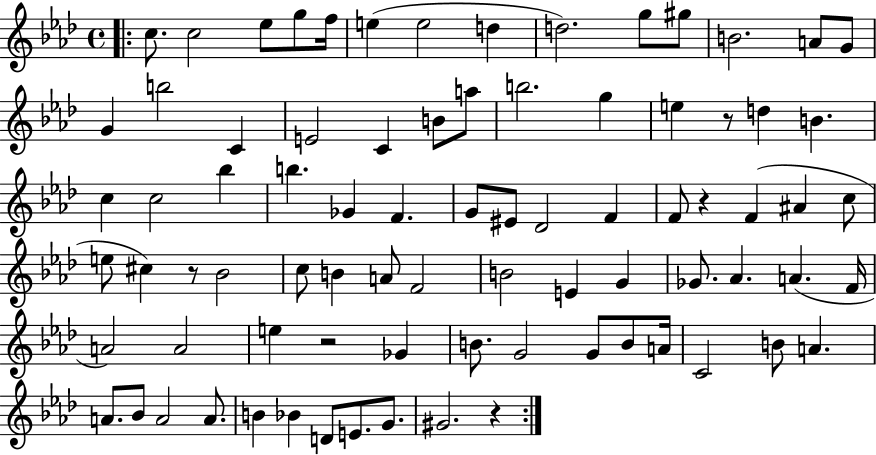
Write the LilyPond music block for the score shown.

{
  \clef treble
  \time 4/4
  \defaultTimeSignature
  \key aes \major
  \repeat volta 2 { \bar ".|:" c''8. c''2 ees''8 g''8 f''16 | e''4( e''2 d''4 | d''2.) g''8 gis''8 | b'2. a'8 g'8 | \break g'4 b''2 c'4 | e'2 c'4 b'8 a''8 | b''2. g''4 | e''4 r8 d''4 b'4. | \break c''4 c''2 bes''4 | b''4. ges'4 f'4. | g'8 eis'8 des'2 f'4 | f'8 r4 f'4( ais'4 c''8 | \break e''8 cis''4) r8 bes'2 | c''8 b'4 a'8 f'2 | b'2 e'4 g'4 | ges'8. aes'4. a'4.( f'16 | \break a'2) a'2 | e''4 r2 ges'4 | b'8. g'2 g'8 b'8 a'16 | c'2 b'8 a'4. | \break a'8. bes'8 a'2 a'8. | b'4 bes'4 d'8 e'8. g'8. | gis'2. r4 | }
}